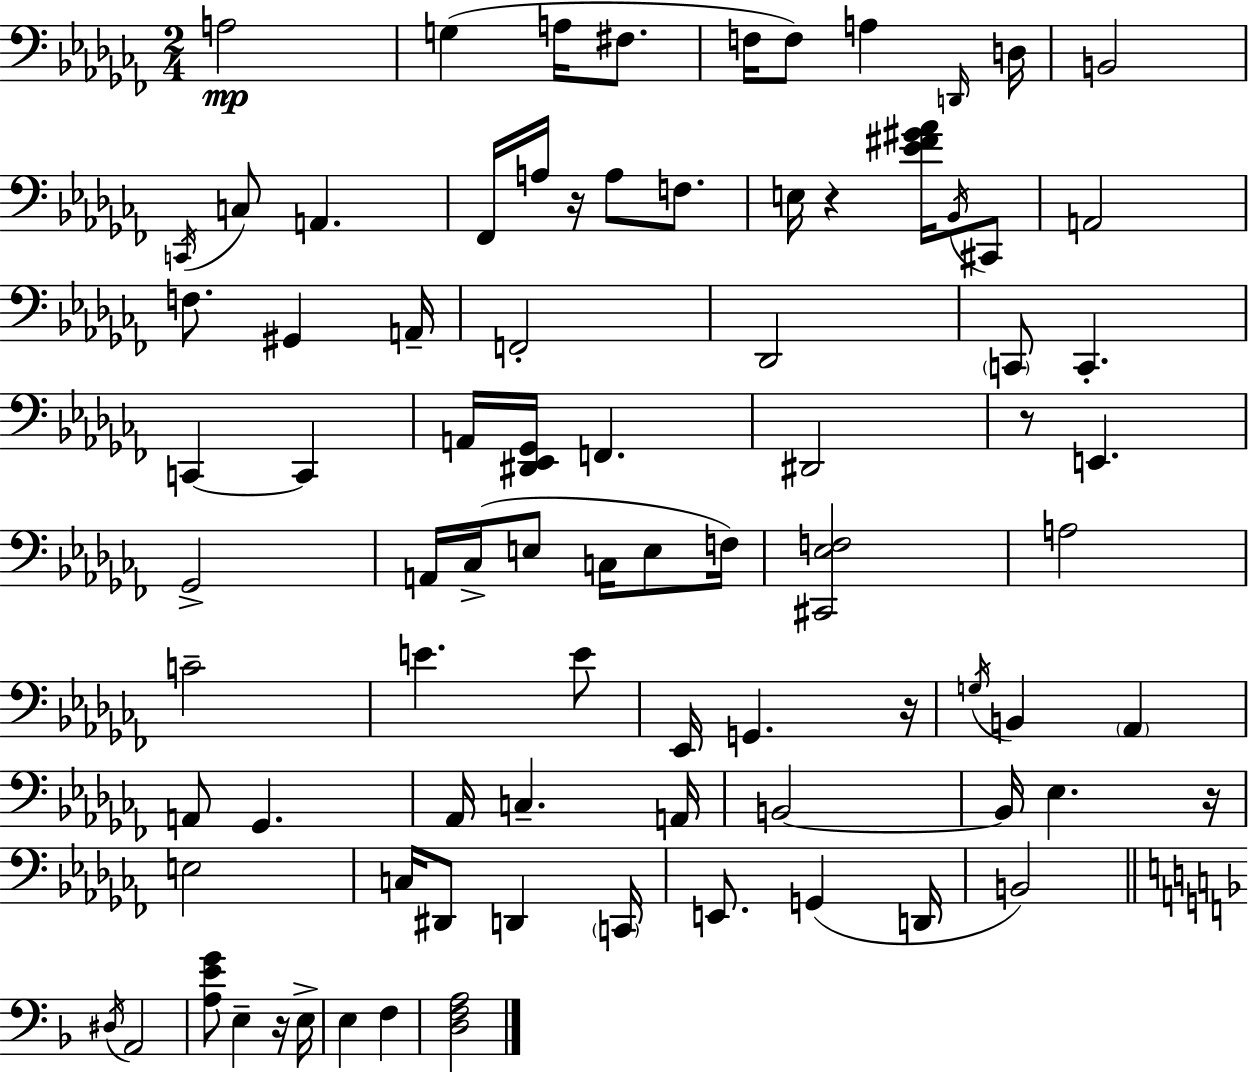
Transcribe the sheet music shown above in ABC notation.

X:1
T:
M:2/4
L:1/8
K:Abm clef=bass
!mp!=A,4 | (=G,2 =A,/2 ^F,3/2 | =F,/2 =F,) =A,2 {=D,,/2} =D,/2 | =B,,4 |
{/=C,,/2} =C, =A,,3 | F,,/2 =A,/2 z/2 =A, =F,3/2 | =E,/2 z2 [_E^F^GA]/2 {/B,,/2} ^C,, | =A,,4 |
=F,3/2 ^G,,2 !tenuto!=A,,/2 | .=F,,4 | D,,4 | =C,, .=C,,3 |
=C,,2- =C,,2 | =A,,/2 [^D,,E,,G,,]/2 =F,,3 | ^D,,4 | z =E,,3 |
!accent!G,,4 | =A,,/2 (!accent!C,/2 =E, =C,/2 =E, =F,/2) | [^C,,E,=F,]4 | =A,4 |
!tenuto!=C4 | =E3 =E | E,,/2 =G,,3 z/2 | {/=G,/2} =B,,2 A,,2 |
=A,, G,,3 | A,,/2 !tenuto!=C,3 =A,,/2 | =B,,4- | =B,,/2 E,3 z/2 |
=E,4 | =C,/2 ^D,, =D,,2 =C,,/2 | =E,,3/2 (=G,,2 =D,,/2 | =B,,4) ||
K:Dm clef=bass
{/^D,/2} A,,4 | [A,EG] !tenuto!E,2 z/2 !accent!E,/2 | E,2 F,2 | [D,F,A,]4 |]